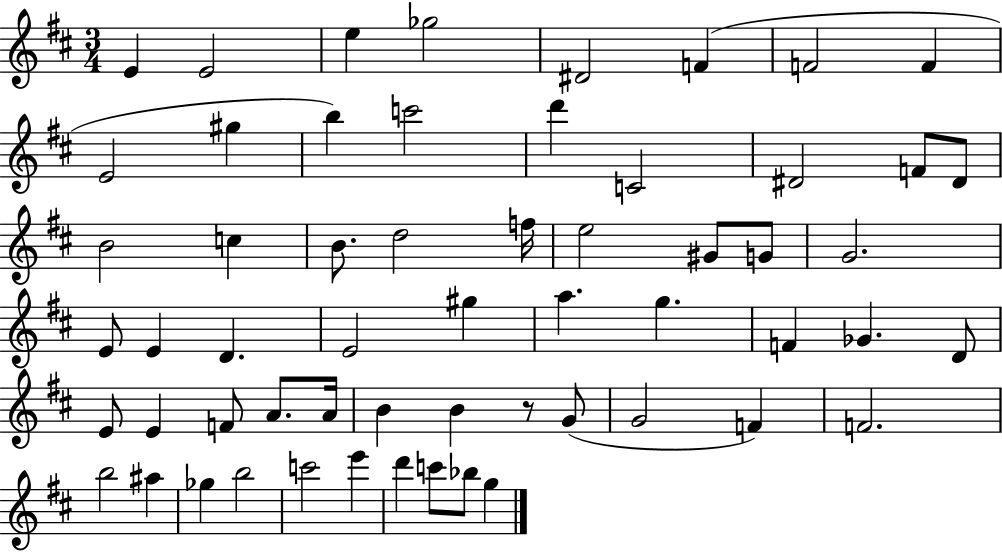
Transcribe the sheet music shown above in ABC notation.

X:1
T:
M:3/4
L:1/8
K:D
E2 E4 | e2 _g4 | ^D4 (=F2 | =F4 =F2 |
E4 ^g2 | b2) =c'4 | d'2 =C4 | ^D4 =F ^D |
B4 =c2 | B3/2 d4 =f/2 | e4 ^G =G | G6 |
E E2 D3 | E4 ^g2 | a3 g3 | =F2 _G3 D |
E E2 =F A3/2 A/2 | B2 B2 z (G | G4 =F2) | =F6 |
b4 ^a2 | _g2 b4 | =c'4 e'2 | d'2 =c' _b g2 |]